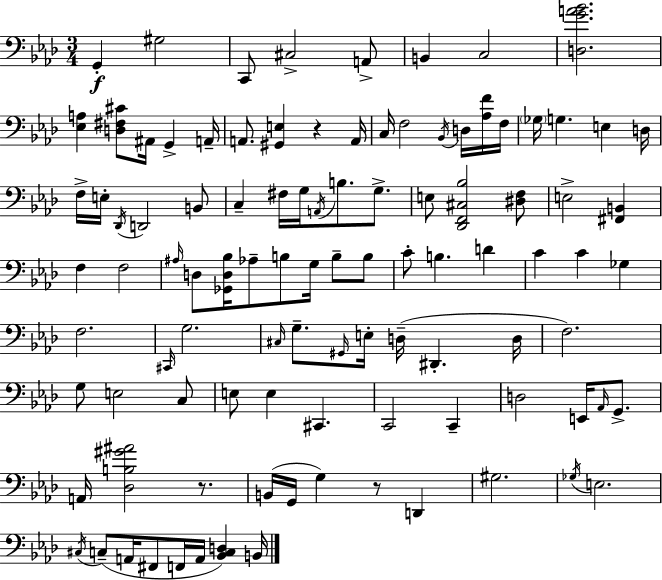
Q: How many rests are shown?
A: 3